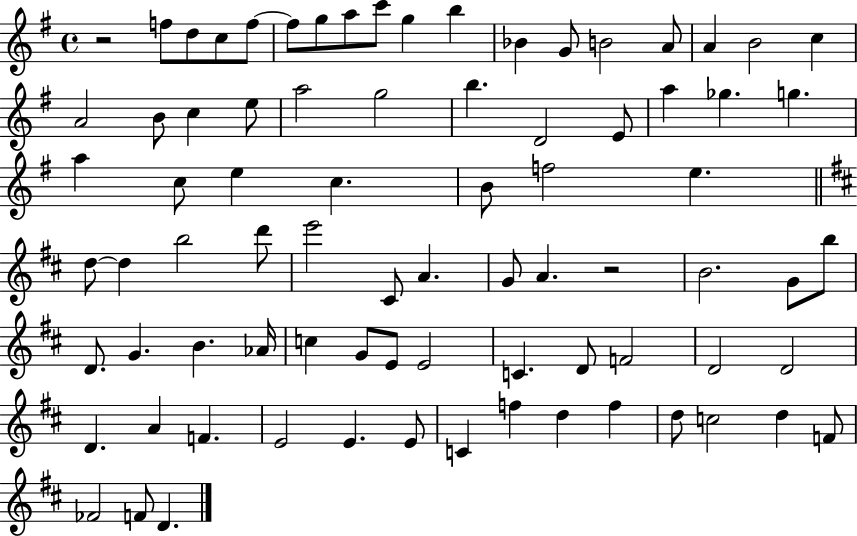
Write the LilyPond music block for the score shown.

{
  \clef treble
  \time 4/4
  \defaultTimeSignature
  \key g \major
  r2 f''8 d''8 c''8 f''8~ | f''8 g''8 a''8 c'''8 g''4 b''4 | bes'4 g'8 b'2 a'8 | a'4 b'2 c''4 | \break a'2 b'8 c''4 e''8 | a''2 g''2 | b''4. d'2 e'8 | a''4 ges''4. g''4. | \break a''4 c''8 e''4 c''4. | b'8 f''2 e''4. | \bar "||" \break \key d \major d''8~ d''4 b''2 d'''8 | e'''2 cis'8 a'4. | g'8 a'4. r2 | b'2. g'8 b''8 | \break d'8. g'4. b'4. aes'16 | c''4 g'8 e'8 e'2 | c'4. d'8 f'2 | d'2 d'2 | \break d'4. a'4 f'4. | e'2 e'4. e'8 | c'4 f''4 d''4 f''4 | d''8 c''2 d''4 f'8 | \break fes'2 f'8 d'4. | \bar "|."
}